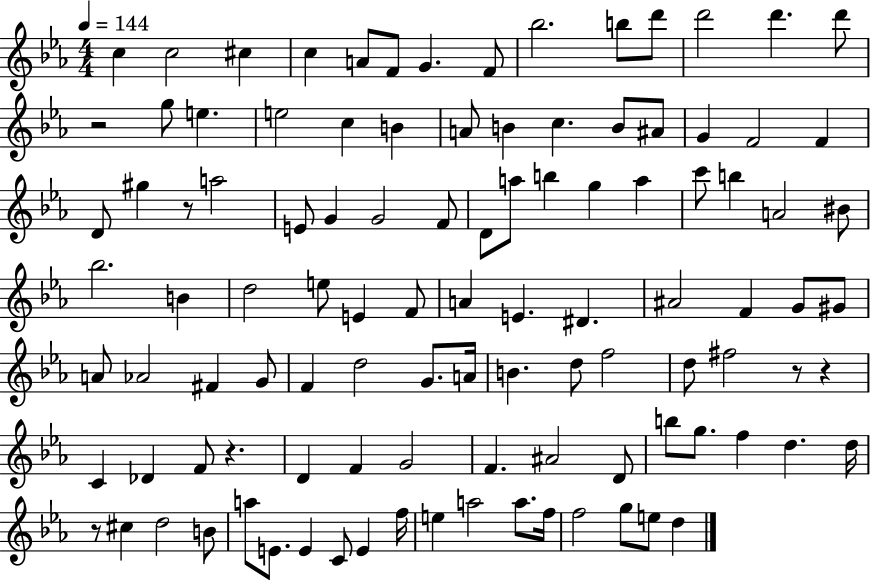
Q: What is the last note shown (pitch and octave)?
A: D5